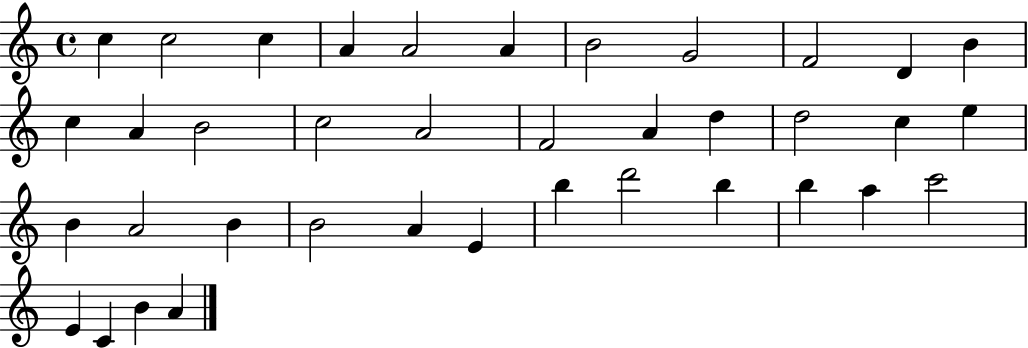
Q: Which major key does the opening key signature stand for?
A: C major